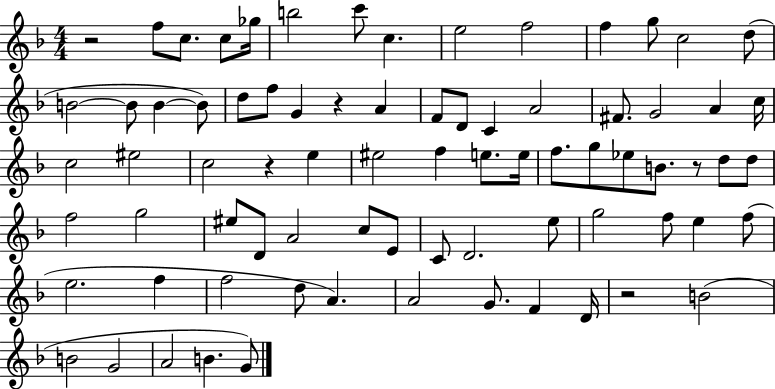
X:1
T:
M:4/4
L:1/8
K:F
z4 f c3/2 c _g/2 | =b4 c' c3 | e4 f4 | f2 g c4 (d |
=B4- =B =B2- =B) | d f G2 z2 A2 | F D C2 A4 | ^F3/2 G4 A2 c/2 |
c4 ^e4 | c4 z2 e2 | ^e4 f2 =e3/2 =e/2 | f3/2 g _e =B3/2 z d d |
f4 g4 | ^e D A4 c =E | C D6 e | g4 f e2 (f |
e6 f2 | f4 d A3) | A4 G3/2 F2 D/2 | z4 (=B4 |
=B4 G4 | A4 =B3 G) |]